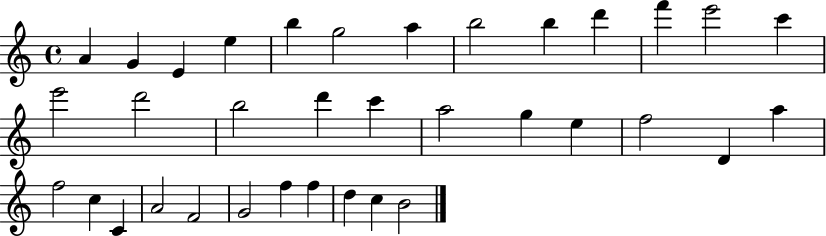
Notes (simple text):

A4/q G4/q E4/q E5/q B5/q G5/h A5/q B5/h B5/q D6/q F6/q E6/h C6/q E6/h D6/h B5/h D6/q C6/q A5/h G5/q E5/q F5/h D4/q A5/q F5/h C5/q C4/q A4/h F4/h G4/h F5/q F5/q D5/q C5/q B4/h